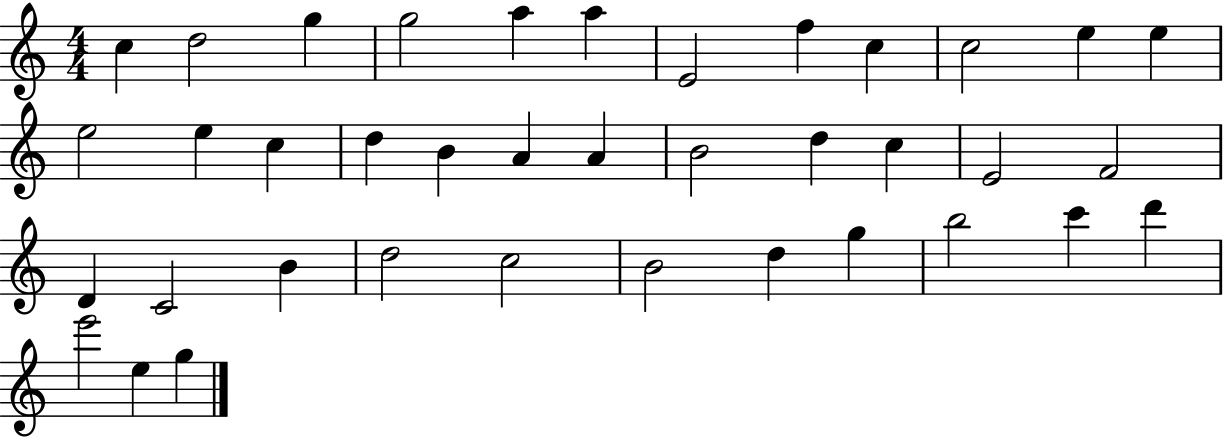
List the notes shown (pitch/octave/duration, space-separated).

C5/q D5/h G5/q G5/h A5/q A5/q E4/h F5/q C5/q C5/h E5/q E5/q E5/h E5/q C5/q D5/q B4/q A4/q A4/q B4/h D5/q C5/q E4/h F4/h D4/q C4/h B4/q D5/h C5/h B4/h D5/q G5/q B5/h C6/q D6/q E6/h E5/q G5/q